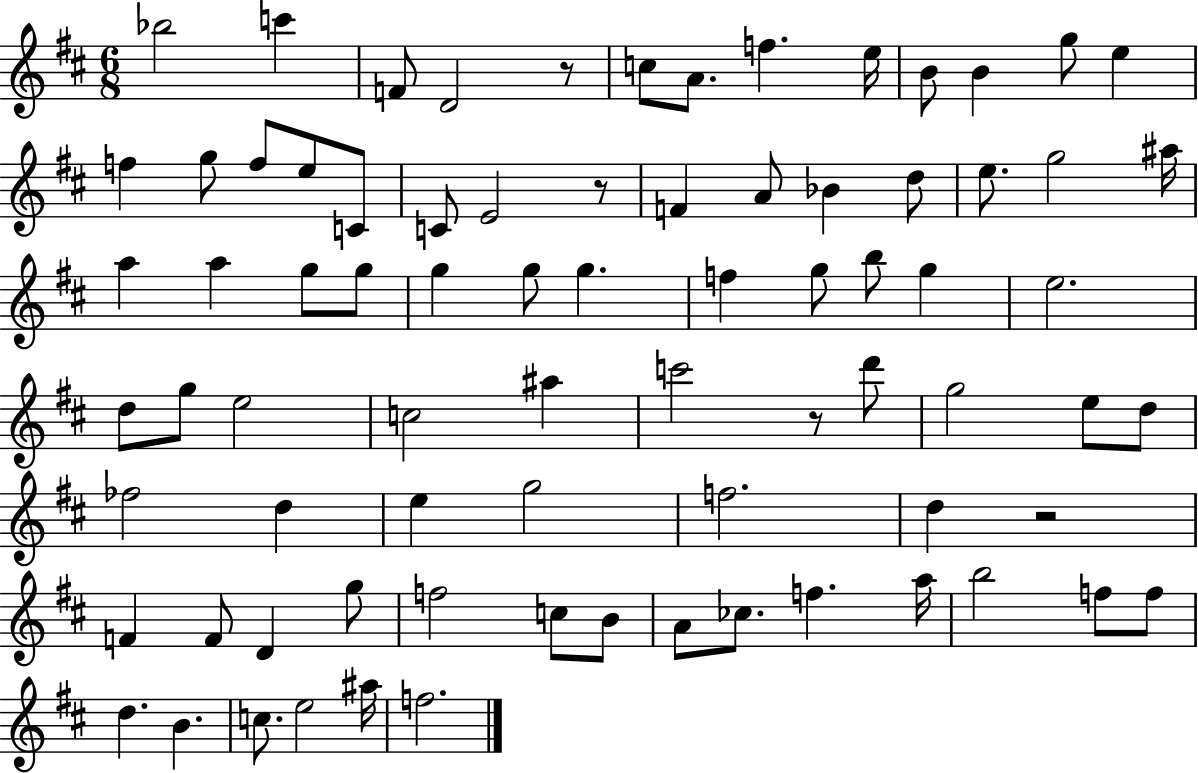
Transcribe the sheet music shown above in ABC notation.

X:1
T:
M:6/8
L:1/8
K:D
_b4 =c'2 | =F D4 z | =c A3/2 =f3 e/2 | B B2 g e2 |
=f2 g =f e =C | =C E4 z | =F2 A _B2 d | e3/2 g4 ^a/2 |
a2 a2 g g | g2 g g3 | =f2 g b g2 | e6 |
d g e4 | =c4 ^a2 | =c'4 z d' | g4 e d |
_f4 d2 | e2 g4 | =f6 | d2 z4 |
=F2 =F D2 g | =f4 =c B | A _c3/2 =f3 a/2 | b4 =f =f |
d3 B3 | =c3/2 e4 ^a/2 | =f6 |]